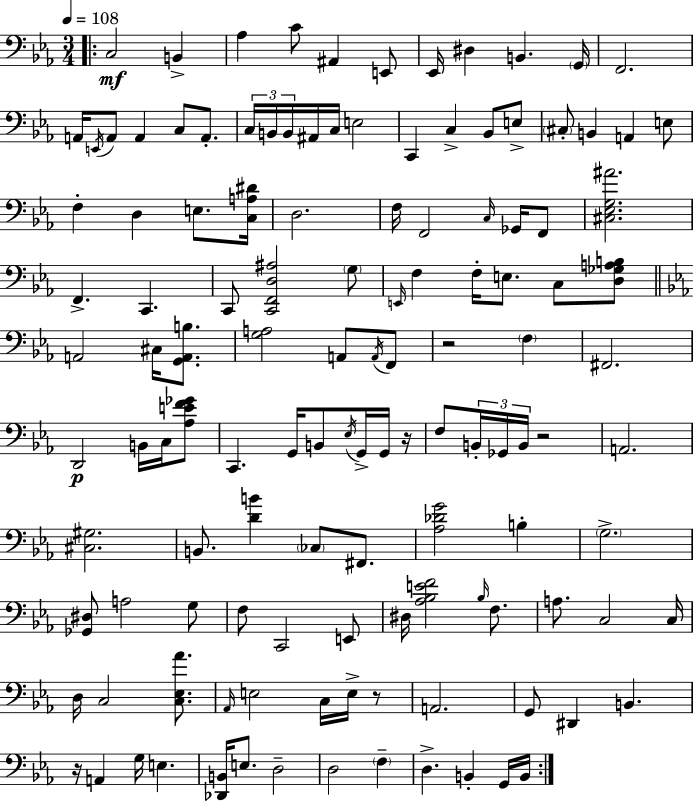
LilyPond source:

{
  \clef bass
  \numericTimeSignature
  \time 3/4
  \key c \minor
  \tempo 4 = 108
  \repeat volta 2 { \bar ".|:" c2\mf b,4-> | aes4 c'8 ais,4 e,8 | ees,16 dis4 b,4. \parenthesize g,16 | f,2. | \break a,16 \acciaccatura { e,16 } a,8 a,4 c8 a,8.-. | \tuplet 3/2 { c16 b,16 b,16 } ais,16 c16 e2 | c,4 c4-> bes,8 e8-> | \parenthesize cis8-. b,4 a,4 e8 | \break f4-. d4 e8. <c a dis'>16 | d2. | f16 f,2 \grace { c16 } ges,16 f,8 | <cis ees g ais'>2. | \break f,4.-> c,4. | c,8 <c, f, d ais>2 \parenthesize g8 | \grace { e,16 } f4 f16-. e8. c8 <d ges a b>8 | \bar "||" \break \key c \minor a,2 cis16 <g, a, b>8. | <g a>2 a,8 \acciaccatura { a,16 } f,8 | r2 \parenthesize f4 | fis,2. | \break d,2\p b,16 c16 <aes e' f' ges'>8 | c,4. g,16 b,8 \acciaccatura { ees16 } g,16-> g,16 r16 | f8 \tuplet 3/2 { b,16-. ges,16 b,16 } r2 | a,2. | \break <cis gis>2. | b,8. <d' b'>4 \parenthesize ces8 fis,8. | <aes des' g'>2 b4-. | \parenthesize g2.-> | \break <ges, dis>8 a2 g8 | f8 c,2 e,8 | dis16 <aes bes e' f'>2 \grace { bes16 } f8. | a8. c2 c16 | \break d16 c2 <c ees aes'>8. | \grace { aes,16 } e2 c16 e16-> r8 | a,2. | g,8 dis,4 b,4. | \break r16 a,4 g16 e4. | <des, b,>16 e8. d2-- | d2 \parenthesize f4-- | d4.-> b,4-. g,16 b,16 | \break }
}